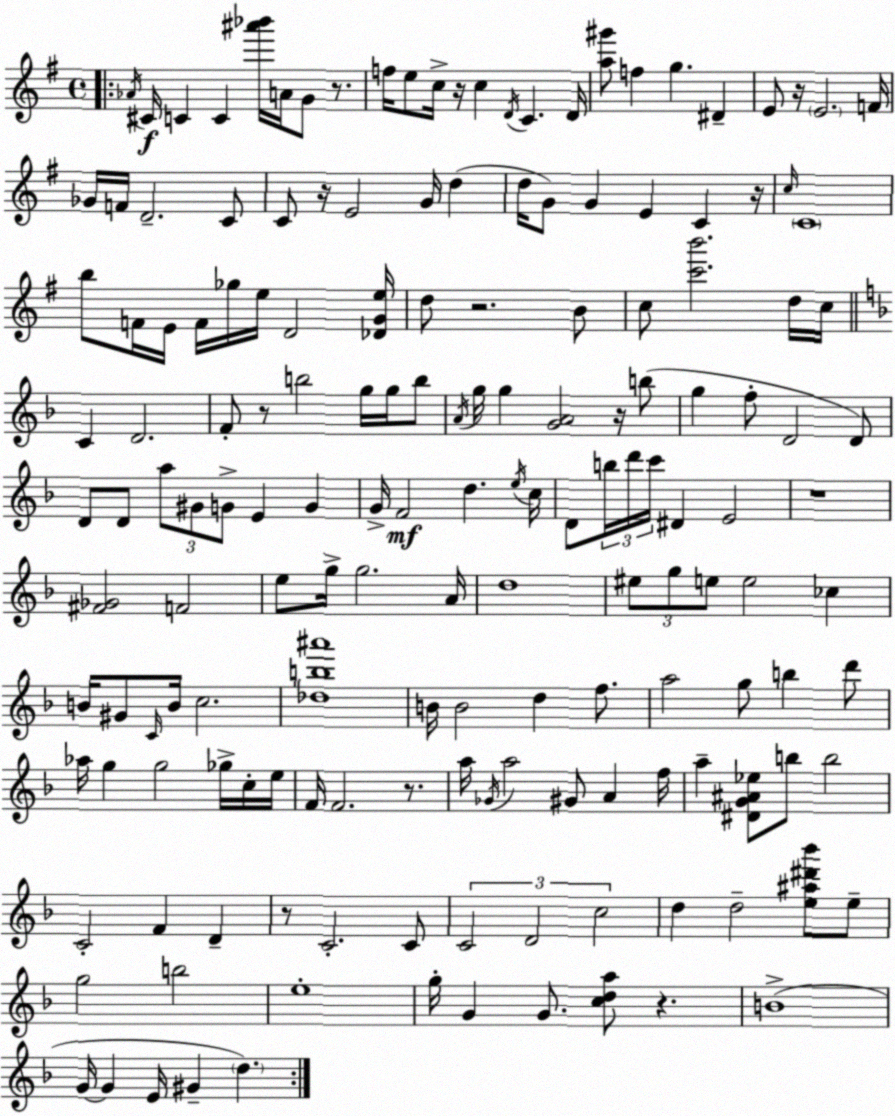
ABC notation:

X:1
T:
M:C
L:1/8
K:G
|: {/_A/2} !f!^C/2 =C2 =C2 [^a'_b']/2 =A/2 G z3/2 | =f/2 e !accent!c/2 z/2 c2 {/D/2} C3 D/2 | [a^g'] =f2 =g3 !tenuto!^D2 | E z/2 E6 =F/2 |
_G/2 =F/2 !tenuto!D6 C | C z/2 E4 G/2 (d2 | d/2 G) G2 E2 C2 z/2 | {c/2} C8 |
b =F/2 E/2 =F/2 _g/2 e/2 D4 [_D=Ge]/2 | d z6 B | c [c'b']6 d/2 c/2 ||
K:Dm
C2 D6 | .F z =b4 g/2 g/2 =b | {/A/2} g/2 g2 [GA]4 z/2 (=b | g2 .f D4 D) |
D D (3a ^G !accent!=G E2 =G2 | !accent!G/2 !mf!F4 d3 {/e/2} c/2 | D (3=b/2 d'/2 c'/2 ^D2 E4 | z8 |
[^F_G]4 =F4 | e !accent!g/2 g6 A/2 | d8 | (3^e g =e =e4 _c2 |
=B/2 ^G {C/2} =B/2 c6 | [_d=b^a']8 | =B/2 =B4 d2 f3/2 | a4 g =b2 d' |
_a/2 g2 g4 !accent!_g/2 .c/2 e/2 | F/2 F6 z3/2 | a/2 {/_G/2} a4 ^G A2 f/2 | !tenuto!a2 [^DG^A_e] =b =b4 |
.C4 F2 !tenuto!D2 | z .C6 C | (3C4 D4 c4 | d2 !tenuto!d4 [e^a^d'b'] !tenuto!e |
g4 =b4 | .e8 | .g/2 G2 G3/2 [cda] z3 | (!accent!=B8 |
G/2- G2 E/2 !tenuto!^G2 d3) :|